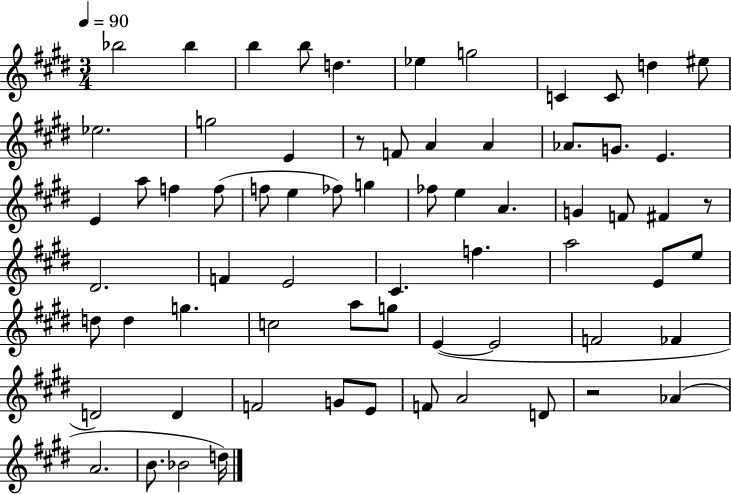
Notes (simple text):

Bb5/h Bb5/q B5/q B5/e D5/q. Eb5/q G5/h C4/q C4/e D5/q E#5/e Eb5/h. G5/h E4/q R/e F4/e A4/q A4/q Ab4/e. G4/e. E4/q. E4/q A5/e F5/q F5/e F5/e E5/q Fb5/e G5/q Fb5/e E5/q A4/q. G4/q F4/e F#4/q R/e D#4/h. F4/q E4/h C#4/q. F5/q. A5/h E4/e E5/e D5/e D5/q G5/q. C5/h A5/e G5/e E4/q E4/h F4/h Fb4/q D4/h D4/q F4/h G4/e E4/e F4/e A4/h D4/e R/h Ab4/q A4/h. B4/e. Bb4/h D5/s